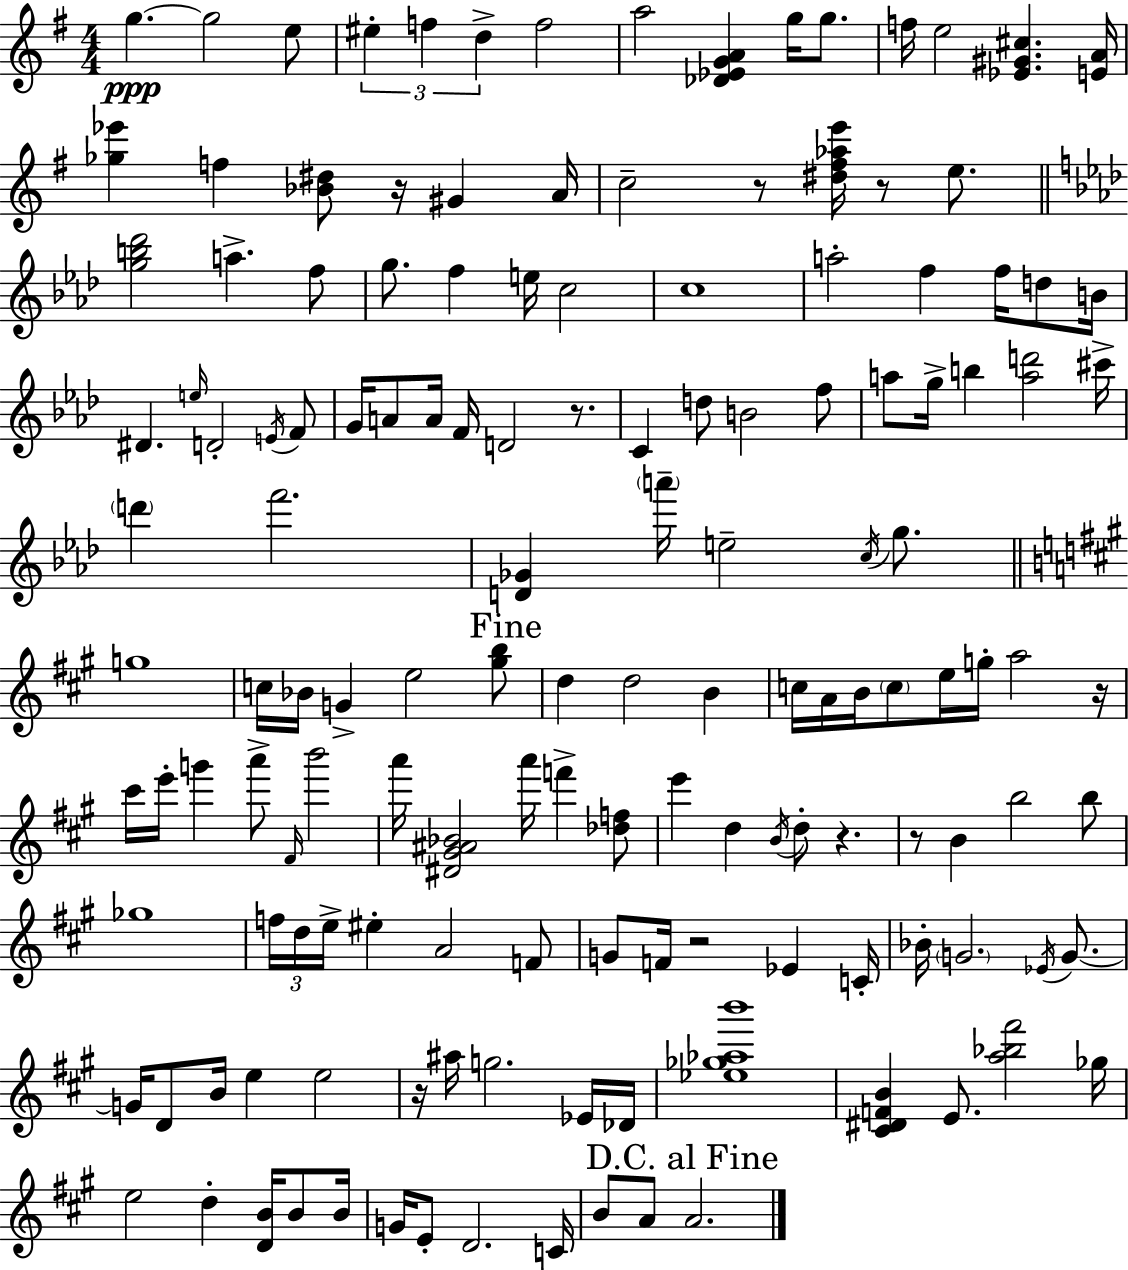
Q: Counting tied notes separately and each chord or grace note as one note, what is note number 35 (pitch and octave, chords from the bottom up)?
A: D5